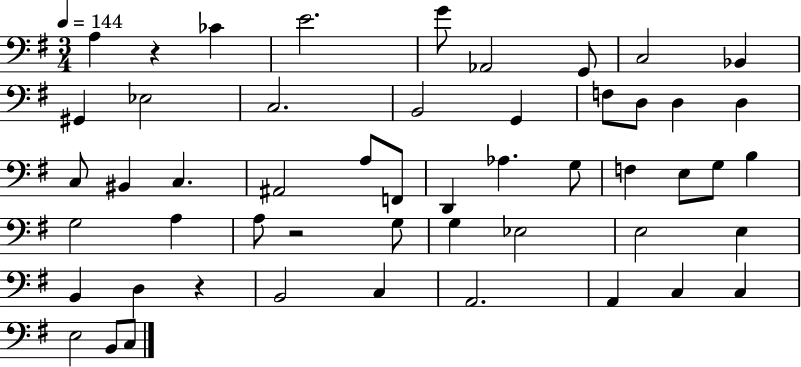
X:1
T:
M:3/4
L:1/8
Q:1/4=144
K:G clef=bass
A,2 z2 _C2 | E6 | G _A,,4 G,, | C,4 _B,,2 |
^G,,2 _E,4 | C,6 | B,,4 G,,2 | =F, D, D,2 D,2 |
C, ^B,,2 C,3 | ^A,,4 =A, =F,, | D,,2 _A,3 G, | =F,2 E, G, B,2 |
G,4 A,2 | A, z4 G, | G,2 _E,4 | E,4 E,2 |
B,,2 D,2 z2 | B,,4 C,2 | A,,6 | A,,2 C,2 C,2 |
E,4 B,, C, |]